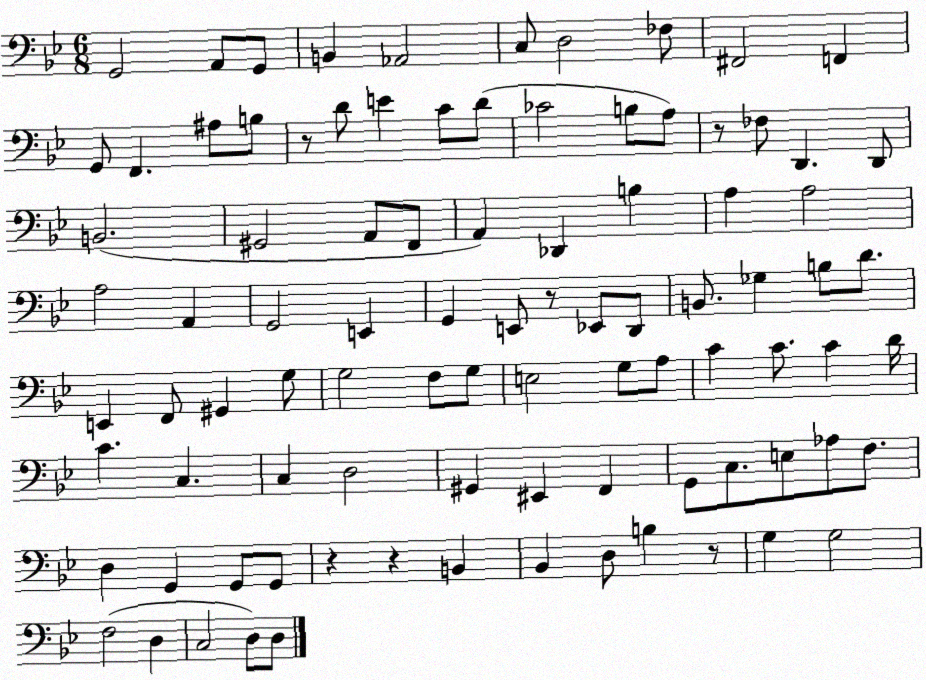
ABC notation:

X:1
T:
M:6/8
L:1/8
K:Bb clef=bass
G,,4 A,, G,, | =B,,2 _A,,4 | C, D,4 _F, | ^F,,4 =F,,2 |
G,, F,,3 ^A, =B, | z D =E2 C (D | _C4 =B, A,) | z _F, D,,3 D,, |
(=B,,6 | ^G,,4 A,, F,, | A,,2) _D,,2 =B,2 | A,2 A,4 |
A,4 A,,2 | G,,4 =E,,2 | G,,2 =E,, z _E,, D,, | =B,,3/2 _G,2 =B, D3/2 |
=E,,2 F,, ^G,,2 =G, | G,4 F, G, | =E,4 G, A, | C2 C3/2 C2 D/2 |
C3 C,3 | C,2 D,4 | ^G,,2 ^E,,2 F,,2 | G,, C,3/2 =E, _A, F,3/2 |
D,2 G,,2 G,, G,, | z2 z2 =B,,2 | B,,2 D, =B,2 z | G,2 G,4 |
(F,4 D,2 | C,4 D,) D, |]